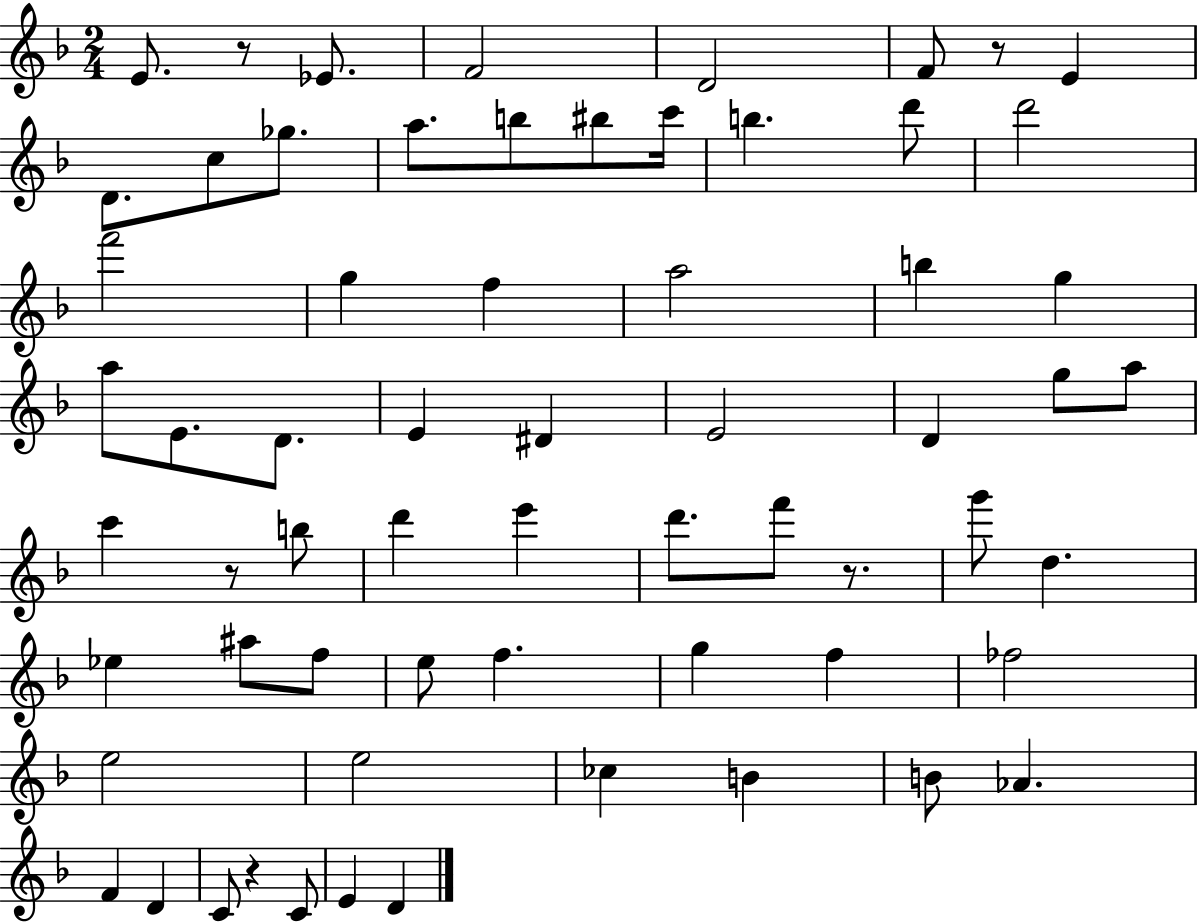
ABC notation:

X:1
T:
M:2/4
L:1/8
K:F
E3/2 z _E3/2 | F4 | D4 | F z E2 |
D3/2 c _g3/2 | a3/2 =b ^b c'/2 | =b3 d' | d'4 |
f'4 | g2 f2 | a4 | =b2 g2 |
a E3/2 D3/2 | E2 ^D2 | E4 | D2 g a |
c'2 z =b | d'2 e'2 | d'3/2 f' z3/2 | g' d3 |
_e2 ^a f | e f3 | g2 f2 | _f4 |
e4 | e4 | _c2 =B2 | =B _A3 |
F2 D2 | C z2 C | E2 D2 |]